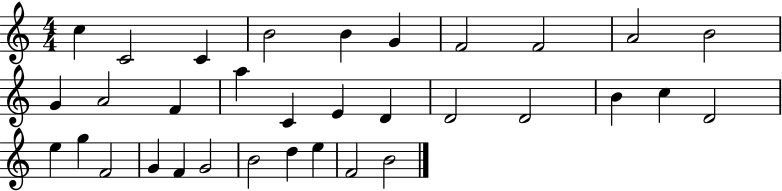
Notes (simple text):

C5/q C4/h C4/q B4/h B4/q G4/q F4/h F4/h A4/h B4/h G4/q A4/h F4/q A5/q C4/q E4/q D4/q D4/h D4/h B4/q C5/q D4/h E5/q G5/q F4/h G4/q F4/q G4/h B4/h D5/q E5/q F4/h B4/h